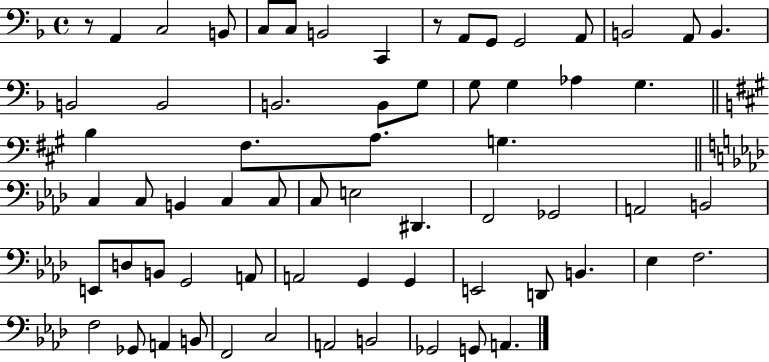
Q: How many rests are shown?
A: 2